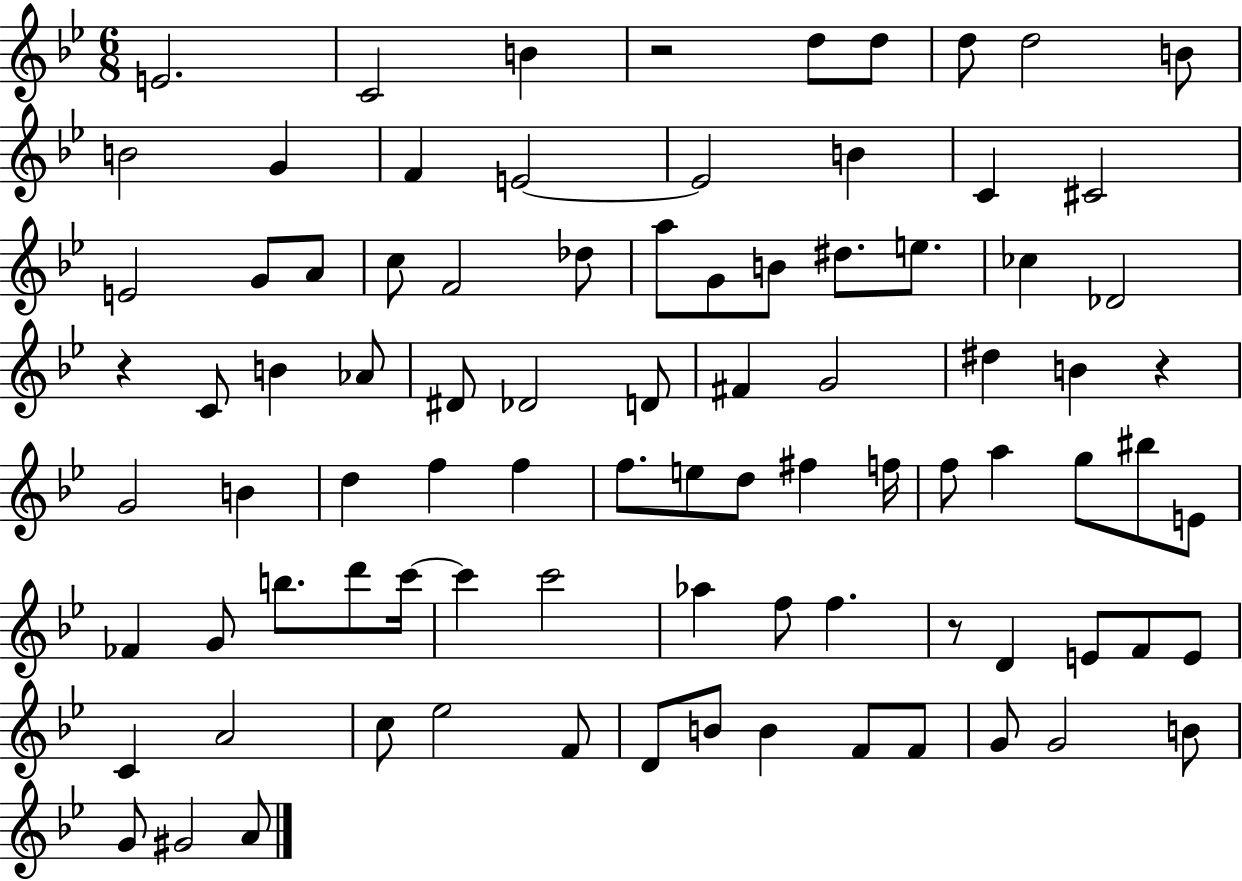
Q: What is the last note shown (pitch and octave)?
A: A4